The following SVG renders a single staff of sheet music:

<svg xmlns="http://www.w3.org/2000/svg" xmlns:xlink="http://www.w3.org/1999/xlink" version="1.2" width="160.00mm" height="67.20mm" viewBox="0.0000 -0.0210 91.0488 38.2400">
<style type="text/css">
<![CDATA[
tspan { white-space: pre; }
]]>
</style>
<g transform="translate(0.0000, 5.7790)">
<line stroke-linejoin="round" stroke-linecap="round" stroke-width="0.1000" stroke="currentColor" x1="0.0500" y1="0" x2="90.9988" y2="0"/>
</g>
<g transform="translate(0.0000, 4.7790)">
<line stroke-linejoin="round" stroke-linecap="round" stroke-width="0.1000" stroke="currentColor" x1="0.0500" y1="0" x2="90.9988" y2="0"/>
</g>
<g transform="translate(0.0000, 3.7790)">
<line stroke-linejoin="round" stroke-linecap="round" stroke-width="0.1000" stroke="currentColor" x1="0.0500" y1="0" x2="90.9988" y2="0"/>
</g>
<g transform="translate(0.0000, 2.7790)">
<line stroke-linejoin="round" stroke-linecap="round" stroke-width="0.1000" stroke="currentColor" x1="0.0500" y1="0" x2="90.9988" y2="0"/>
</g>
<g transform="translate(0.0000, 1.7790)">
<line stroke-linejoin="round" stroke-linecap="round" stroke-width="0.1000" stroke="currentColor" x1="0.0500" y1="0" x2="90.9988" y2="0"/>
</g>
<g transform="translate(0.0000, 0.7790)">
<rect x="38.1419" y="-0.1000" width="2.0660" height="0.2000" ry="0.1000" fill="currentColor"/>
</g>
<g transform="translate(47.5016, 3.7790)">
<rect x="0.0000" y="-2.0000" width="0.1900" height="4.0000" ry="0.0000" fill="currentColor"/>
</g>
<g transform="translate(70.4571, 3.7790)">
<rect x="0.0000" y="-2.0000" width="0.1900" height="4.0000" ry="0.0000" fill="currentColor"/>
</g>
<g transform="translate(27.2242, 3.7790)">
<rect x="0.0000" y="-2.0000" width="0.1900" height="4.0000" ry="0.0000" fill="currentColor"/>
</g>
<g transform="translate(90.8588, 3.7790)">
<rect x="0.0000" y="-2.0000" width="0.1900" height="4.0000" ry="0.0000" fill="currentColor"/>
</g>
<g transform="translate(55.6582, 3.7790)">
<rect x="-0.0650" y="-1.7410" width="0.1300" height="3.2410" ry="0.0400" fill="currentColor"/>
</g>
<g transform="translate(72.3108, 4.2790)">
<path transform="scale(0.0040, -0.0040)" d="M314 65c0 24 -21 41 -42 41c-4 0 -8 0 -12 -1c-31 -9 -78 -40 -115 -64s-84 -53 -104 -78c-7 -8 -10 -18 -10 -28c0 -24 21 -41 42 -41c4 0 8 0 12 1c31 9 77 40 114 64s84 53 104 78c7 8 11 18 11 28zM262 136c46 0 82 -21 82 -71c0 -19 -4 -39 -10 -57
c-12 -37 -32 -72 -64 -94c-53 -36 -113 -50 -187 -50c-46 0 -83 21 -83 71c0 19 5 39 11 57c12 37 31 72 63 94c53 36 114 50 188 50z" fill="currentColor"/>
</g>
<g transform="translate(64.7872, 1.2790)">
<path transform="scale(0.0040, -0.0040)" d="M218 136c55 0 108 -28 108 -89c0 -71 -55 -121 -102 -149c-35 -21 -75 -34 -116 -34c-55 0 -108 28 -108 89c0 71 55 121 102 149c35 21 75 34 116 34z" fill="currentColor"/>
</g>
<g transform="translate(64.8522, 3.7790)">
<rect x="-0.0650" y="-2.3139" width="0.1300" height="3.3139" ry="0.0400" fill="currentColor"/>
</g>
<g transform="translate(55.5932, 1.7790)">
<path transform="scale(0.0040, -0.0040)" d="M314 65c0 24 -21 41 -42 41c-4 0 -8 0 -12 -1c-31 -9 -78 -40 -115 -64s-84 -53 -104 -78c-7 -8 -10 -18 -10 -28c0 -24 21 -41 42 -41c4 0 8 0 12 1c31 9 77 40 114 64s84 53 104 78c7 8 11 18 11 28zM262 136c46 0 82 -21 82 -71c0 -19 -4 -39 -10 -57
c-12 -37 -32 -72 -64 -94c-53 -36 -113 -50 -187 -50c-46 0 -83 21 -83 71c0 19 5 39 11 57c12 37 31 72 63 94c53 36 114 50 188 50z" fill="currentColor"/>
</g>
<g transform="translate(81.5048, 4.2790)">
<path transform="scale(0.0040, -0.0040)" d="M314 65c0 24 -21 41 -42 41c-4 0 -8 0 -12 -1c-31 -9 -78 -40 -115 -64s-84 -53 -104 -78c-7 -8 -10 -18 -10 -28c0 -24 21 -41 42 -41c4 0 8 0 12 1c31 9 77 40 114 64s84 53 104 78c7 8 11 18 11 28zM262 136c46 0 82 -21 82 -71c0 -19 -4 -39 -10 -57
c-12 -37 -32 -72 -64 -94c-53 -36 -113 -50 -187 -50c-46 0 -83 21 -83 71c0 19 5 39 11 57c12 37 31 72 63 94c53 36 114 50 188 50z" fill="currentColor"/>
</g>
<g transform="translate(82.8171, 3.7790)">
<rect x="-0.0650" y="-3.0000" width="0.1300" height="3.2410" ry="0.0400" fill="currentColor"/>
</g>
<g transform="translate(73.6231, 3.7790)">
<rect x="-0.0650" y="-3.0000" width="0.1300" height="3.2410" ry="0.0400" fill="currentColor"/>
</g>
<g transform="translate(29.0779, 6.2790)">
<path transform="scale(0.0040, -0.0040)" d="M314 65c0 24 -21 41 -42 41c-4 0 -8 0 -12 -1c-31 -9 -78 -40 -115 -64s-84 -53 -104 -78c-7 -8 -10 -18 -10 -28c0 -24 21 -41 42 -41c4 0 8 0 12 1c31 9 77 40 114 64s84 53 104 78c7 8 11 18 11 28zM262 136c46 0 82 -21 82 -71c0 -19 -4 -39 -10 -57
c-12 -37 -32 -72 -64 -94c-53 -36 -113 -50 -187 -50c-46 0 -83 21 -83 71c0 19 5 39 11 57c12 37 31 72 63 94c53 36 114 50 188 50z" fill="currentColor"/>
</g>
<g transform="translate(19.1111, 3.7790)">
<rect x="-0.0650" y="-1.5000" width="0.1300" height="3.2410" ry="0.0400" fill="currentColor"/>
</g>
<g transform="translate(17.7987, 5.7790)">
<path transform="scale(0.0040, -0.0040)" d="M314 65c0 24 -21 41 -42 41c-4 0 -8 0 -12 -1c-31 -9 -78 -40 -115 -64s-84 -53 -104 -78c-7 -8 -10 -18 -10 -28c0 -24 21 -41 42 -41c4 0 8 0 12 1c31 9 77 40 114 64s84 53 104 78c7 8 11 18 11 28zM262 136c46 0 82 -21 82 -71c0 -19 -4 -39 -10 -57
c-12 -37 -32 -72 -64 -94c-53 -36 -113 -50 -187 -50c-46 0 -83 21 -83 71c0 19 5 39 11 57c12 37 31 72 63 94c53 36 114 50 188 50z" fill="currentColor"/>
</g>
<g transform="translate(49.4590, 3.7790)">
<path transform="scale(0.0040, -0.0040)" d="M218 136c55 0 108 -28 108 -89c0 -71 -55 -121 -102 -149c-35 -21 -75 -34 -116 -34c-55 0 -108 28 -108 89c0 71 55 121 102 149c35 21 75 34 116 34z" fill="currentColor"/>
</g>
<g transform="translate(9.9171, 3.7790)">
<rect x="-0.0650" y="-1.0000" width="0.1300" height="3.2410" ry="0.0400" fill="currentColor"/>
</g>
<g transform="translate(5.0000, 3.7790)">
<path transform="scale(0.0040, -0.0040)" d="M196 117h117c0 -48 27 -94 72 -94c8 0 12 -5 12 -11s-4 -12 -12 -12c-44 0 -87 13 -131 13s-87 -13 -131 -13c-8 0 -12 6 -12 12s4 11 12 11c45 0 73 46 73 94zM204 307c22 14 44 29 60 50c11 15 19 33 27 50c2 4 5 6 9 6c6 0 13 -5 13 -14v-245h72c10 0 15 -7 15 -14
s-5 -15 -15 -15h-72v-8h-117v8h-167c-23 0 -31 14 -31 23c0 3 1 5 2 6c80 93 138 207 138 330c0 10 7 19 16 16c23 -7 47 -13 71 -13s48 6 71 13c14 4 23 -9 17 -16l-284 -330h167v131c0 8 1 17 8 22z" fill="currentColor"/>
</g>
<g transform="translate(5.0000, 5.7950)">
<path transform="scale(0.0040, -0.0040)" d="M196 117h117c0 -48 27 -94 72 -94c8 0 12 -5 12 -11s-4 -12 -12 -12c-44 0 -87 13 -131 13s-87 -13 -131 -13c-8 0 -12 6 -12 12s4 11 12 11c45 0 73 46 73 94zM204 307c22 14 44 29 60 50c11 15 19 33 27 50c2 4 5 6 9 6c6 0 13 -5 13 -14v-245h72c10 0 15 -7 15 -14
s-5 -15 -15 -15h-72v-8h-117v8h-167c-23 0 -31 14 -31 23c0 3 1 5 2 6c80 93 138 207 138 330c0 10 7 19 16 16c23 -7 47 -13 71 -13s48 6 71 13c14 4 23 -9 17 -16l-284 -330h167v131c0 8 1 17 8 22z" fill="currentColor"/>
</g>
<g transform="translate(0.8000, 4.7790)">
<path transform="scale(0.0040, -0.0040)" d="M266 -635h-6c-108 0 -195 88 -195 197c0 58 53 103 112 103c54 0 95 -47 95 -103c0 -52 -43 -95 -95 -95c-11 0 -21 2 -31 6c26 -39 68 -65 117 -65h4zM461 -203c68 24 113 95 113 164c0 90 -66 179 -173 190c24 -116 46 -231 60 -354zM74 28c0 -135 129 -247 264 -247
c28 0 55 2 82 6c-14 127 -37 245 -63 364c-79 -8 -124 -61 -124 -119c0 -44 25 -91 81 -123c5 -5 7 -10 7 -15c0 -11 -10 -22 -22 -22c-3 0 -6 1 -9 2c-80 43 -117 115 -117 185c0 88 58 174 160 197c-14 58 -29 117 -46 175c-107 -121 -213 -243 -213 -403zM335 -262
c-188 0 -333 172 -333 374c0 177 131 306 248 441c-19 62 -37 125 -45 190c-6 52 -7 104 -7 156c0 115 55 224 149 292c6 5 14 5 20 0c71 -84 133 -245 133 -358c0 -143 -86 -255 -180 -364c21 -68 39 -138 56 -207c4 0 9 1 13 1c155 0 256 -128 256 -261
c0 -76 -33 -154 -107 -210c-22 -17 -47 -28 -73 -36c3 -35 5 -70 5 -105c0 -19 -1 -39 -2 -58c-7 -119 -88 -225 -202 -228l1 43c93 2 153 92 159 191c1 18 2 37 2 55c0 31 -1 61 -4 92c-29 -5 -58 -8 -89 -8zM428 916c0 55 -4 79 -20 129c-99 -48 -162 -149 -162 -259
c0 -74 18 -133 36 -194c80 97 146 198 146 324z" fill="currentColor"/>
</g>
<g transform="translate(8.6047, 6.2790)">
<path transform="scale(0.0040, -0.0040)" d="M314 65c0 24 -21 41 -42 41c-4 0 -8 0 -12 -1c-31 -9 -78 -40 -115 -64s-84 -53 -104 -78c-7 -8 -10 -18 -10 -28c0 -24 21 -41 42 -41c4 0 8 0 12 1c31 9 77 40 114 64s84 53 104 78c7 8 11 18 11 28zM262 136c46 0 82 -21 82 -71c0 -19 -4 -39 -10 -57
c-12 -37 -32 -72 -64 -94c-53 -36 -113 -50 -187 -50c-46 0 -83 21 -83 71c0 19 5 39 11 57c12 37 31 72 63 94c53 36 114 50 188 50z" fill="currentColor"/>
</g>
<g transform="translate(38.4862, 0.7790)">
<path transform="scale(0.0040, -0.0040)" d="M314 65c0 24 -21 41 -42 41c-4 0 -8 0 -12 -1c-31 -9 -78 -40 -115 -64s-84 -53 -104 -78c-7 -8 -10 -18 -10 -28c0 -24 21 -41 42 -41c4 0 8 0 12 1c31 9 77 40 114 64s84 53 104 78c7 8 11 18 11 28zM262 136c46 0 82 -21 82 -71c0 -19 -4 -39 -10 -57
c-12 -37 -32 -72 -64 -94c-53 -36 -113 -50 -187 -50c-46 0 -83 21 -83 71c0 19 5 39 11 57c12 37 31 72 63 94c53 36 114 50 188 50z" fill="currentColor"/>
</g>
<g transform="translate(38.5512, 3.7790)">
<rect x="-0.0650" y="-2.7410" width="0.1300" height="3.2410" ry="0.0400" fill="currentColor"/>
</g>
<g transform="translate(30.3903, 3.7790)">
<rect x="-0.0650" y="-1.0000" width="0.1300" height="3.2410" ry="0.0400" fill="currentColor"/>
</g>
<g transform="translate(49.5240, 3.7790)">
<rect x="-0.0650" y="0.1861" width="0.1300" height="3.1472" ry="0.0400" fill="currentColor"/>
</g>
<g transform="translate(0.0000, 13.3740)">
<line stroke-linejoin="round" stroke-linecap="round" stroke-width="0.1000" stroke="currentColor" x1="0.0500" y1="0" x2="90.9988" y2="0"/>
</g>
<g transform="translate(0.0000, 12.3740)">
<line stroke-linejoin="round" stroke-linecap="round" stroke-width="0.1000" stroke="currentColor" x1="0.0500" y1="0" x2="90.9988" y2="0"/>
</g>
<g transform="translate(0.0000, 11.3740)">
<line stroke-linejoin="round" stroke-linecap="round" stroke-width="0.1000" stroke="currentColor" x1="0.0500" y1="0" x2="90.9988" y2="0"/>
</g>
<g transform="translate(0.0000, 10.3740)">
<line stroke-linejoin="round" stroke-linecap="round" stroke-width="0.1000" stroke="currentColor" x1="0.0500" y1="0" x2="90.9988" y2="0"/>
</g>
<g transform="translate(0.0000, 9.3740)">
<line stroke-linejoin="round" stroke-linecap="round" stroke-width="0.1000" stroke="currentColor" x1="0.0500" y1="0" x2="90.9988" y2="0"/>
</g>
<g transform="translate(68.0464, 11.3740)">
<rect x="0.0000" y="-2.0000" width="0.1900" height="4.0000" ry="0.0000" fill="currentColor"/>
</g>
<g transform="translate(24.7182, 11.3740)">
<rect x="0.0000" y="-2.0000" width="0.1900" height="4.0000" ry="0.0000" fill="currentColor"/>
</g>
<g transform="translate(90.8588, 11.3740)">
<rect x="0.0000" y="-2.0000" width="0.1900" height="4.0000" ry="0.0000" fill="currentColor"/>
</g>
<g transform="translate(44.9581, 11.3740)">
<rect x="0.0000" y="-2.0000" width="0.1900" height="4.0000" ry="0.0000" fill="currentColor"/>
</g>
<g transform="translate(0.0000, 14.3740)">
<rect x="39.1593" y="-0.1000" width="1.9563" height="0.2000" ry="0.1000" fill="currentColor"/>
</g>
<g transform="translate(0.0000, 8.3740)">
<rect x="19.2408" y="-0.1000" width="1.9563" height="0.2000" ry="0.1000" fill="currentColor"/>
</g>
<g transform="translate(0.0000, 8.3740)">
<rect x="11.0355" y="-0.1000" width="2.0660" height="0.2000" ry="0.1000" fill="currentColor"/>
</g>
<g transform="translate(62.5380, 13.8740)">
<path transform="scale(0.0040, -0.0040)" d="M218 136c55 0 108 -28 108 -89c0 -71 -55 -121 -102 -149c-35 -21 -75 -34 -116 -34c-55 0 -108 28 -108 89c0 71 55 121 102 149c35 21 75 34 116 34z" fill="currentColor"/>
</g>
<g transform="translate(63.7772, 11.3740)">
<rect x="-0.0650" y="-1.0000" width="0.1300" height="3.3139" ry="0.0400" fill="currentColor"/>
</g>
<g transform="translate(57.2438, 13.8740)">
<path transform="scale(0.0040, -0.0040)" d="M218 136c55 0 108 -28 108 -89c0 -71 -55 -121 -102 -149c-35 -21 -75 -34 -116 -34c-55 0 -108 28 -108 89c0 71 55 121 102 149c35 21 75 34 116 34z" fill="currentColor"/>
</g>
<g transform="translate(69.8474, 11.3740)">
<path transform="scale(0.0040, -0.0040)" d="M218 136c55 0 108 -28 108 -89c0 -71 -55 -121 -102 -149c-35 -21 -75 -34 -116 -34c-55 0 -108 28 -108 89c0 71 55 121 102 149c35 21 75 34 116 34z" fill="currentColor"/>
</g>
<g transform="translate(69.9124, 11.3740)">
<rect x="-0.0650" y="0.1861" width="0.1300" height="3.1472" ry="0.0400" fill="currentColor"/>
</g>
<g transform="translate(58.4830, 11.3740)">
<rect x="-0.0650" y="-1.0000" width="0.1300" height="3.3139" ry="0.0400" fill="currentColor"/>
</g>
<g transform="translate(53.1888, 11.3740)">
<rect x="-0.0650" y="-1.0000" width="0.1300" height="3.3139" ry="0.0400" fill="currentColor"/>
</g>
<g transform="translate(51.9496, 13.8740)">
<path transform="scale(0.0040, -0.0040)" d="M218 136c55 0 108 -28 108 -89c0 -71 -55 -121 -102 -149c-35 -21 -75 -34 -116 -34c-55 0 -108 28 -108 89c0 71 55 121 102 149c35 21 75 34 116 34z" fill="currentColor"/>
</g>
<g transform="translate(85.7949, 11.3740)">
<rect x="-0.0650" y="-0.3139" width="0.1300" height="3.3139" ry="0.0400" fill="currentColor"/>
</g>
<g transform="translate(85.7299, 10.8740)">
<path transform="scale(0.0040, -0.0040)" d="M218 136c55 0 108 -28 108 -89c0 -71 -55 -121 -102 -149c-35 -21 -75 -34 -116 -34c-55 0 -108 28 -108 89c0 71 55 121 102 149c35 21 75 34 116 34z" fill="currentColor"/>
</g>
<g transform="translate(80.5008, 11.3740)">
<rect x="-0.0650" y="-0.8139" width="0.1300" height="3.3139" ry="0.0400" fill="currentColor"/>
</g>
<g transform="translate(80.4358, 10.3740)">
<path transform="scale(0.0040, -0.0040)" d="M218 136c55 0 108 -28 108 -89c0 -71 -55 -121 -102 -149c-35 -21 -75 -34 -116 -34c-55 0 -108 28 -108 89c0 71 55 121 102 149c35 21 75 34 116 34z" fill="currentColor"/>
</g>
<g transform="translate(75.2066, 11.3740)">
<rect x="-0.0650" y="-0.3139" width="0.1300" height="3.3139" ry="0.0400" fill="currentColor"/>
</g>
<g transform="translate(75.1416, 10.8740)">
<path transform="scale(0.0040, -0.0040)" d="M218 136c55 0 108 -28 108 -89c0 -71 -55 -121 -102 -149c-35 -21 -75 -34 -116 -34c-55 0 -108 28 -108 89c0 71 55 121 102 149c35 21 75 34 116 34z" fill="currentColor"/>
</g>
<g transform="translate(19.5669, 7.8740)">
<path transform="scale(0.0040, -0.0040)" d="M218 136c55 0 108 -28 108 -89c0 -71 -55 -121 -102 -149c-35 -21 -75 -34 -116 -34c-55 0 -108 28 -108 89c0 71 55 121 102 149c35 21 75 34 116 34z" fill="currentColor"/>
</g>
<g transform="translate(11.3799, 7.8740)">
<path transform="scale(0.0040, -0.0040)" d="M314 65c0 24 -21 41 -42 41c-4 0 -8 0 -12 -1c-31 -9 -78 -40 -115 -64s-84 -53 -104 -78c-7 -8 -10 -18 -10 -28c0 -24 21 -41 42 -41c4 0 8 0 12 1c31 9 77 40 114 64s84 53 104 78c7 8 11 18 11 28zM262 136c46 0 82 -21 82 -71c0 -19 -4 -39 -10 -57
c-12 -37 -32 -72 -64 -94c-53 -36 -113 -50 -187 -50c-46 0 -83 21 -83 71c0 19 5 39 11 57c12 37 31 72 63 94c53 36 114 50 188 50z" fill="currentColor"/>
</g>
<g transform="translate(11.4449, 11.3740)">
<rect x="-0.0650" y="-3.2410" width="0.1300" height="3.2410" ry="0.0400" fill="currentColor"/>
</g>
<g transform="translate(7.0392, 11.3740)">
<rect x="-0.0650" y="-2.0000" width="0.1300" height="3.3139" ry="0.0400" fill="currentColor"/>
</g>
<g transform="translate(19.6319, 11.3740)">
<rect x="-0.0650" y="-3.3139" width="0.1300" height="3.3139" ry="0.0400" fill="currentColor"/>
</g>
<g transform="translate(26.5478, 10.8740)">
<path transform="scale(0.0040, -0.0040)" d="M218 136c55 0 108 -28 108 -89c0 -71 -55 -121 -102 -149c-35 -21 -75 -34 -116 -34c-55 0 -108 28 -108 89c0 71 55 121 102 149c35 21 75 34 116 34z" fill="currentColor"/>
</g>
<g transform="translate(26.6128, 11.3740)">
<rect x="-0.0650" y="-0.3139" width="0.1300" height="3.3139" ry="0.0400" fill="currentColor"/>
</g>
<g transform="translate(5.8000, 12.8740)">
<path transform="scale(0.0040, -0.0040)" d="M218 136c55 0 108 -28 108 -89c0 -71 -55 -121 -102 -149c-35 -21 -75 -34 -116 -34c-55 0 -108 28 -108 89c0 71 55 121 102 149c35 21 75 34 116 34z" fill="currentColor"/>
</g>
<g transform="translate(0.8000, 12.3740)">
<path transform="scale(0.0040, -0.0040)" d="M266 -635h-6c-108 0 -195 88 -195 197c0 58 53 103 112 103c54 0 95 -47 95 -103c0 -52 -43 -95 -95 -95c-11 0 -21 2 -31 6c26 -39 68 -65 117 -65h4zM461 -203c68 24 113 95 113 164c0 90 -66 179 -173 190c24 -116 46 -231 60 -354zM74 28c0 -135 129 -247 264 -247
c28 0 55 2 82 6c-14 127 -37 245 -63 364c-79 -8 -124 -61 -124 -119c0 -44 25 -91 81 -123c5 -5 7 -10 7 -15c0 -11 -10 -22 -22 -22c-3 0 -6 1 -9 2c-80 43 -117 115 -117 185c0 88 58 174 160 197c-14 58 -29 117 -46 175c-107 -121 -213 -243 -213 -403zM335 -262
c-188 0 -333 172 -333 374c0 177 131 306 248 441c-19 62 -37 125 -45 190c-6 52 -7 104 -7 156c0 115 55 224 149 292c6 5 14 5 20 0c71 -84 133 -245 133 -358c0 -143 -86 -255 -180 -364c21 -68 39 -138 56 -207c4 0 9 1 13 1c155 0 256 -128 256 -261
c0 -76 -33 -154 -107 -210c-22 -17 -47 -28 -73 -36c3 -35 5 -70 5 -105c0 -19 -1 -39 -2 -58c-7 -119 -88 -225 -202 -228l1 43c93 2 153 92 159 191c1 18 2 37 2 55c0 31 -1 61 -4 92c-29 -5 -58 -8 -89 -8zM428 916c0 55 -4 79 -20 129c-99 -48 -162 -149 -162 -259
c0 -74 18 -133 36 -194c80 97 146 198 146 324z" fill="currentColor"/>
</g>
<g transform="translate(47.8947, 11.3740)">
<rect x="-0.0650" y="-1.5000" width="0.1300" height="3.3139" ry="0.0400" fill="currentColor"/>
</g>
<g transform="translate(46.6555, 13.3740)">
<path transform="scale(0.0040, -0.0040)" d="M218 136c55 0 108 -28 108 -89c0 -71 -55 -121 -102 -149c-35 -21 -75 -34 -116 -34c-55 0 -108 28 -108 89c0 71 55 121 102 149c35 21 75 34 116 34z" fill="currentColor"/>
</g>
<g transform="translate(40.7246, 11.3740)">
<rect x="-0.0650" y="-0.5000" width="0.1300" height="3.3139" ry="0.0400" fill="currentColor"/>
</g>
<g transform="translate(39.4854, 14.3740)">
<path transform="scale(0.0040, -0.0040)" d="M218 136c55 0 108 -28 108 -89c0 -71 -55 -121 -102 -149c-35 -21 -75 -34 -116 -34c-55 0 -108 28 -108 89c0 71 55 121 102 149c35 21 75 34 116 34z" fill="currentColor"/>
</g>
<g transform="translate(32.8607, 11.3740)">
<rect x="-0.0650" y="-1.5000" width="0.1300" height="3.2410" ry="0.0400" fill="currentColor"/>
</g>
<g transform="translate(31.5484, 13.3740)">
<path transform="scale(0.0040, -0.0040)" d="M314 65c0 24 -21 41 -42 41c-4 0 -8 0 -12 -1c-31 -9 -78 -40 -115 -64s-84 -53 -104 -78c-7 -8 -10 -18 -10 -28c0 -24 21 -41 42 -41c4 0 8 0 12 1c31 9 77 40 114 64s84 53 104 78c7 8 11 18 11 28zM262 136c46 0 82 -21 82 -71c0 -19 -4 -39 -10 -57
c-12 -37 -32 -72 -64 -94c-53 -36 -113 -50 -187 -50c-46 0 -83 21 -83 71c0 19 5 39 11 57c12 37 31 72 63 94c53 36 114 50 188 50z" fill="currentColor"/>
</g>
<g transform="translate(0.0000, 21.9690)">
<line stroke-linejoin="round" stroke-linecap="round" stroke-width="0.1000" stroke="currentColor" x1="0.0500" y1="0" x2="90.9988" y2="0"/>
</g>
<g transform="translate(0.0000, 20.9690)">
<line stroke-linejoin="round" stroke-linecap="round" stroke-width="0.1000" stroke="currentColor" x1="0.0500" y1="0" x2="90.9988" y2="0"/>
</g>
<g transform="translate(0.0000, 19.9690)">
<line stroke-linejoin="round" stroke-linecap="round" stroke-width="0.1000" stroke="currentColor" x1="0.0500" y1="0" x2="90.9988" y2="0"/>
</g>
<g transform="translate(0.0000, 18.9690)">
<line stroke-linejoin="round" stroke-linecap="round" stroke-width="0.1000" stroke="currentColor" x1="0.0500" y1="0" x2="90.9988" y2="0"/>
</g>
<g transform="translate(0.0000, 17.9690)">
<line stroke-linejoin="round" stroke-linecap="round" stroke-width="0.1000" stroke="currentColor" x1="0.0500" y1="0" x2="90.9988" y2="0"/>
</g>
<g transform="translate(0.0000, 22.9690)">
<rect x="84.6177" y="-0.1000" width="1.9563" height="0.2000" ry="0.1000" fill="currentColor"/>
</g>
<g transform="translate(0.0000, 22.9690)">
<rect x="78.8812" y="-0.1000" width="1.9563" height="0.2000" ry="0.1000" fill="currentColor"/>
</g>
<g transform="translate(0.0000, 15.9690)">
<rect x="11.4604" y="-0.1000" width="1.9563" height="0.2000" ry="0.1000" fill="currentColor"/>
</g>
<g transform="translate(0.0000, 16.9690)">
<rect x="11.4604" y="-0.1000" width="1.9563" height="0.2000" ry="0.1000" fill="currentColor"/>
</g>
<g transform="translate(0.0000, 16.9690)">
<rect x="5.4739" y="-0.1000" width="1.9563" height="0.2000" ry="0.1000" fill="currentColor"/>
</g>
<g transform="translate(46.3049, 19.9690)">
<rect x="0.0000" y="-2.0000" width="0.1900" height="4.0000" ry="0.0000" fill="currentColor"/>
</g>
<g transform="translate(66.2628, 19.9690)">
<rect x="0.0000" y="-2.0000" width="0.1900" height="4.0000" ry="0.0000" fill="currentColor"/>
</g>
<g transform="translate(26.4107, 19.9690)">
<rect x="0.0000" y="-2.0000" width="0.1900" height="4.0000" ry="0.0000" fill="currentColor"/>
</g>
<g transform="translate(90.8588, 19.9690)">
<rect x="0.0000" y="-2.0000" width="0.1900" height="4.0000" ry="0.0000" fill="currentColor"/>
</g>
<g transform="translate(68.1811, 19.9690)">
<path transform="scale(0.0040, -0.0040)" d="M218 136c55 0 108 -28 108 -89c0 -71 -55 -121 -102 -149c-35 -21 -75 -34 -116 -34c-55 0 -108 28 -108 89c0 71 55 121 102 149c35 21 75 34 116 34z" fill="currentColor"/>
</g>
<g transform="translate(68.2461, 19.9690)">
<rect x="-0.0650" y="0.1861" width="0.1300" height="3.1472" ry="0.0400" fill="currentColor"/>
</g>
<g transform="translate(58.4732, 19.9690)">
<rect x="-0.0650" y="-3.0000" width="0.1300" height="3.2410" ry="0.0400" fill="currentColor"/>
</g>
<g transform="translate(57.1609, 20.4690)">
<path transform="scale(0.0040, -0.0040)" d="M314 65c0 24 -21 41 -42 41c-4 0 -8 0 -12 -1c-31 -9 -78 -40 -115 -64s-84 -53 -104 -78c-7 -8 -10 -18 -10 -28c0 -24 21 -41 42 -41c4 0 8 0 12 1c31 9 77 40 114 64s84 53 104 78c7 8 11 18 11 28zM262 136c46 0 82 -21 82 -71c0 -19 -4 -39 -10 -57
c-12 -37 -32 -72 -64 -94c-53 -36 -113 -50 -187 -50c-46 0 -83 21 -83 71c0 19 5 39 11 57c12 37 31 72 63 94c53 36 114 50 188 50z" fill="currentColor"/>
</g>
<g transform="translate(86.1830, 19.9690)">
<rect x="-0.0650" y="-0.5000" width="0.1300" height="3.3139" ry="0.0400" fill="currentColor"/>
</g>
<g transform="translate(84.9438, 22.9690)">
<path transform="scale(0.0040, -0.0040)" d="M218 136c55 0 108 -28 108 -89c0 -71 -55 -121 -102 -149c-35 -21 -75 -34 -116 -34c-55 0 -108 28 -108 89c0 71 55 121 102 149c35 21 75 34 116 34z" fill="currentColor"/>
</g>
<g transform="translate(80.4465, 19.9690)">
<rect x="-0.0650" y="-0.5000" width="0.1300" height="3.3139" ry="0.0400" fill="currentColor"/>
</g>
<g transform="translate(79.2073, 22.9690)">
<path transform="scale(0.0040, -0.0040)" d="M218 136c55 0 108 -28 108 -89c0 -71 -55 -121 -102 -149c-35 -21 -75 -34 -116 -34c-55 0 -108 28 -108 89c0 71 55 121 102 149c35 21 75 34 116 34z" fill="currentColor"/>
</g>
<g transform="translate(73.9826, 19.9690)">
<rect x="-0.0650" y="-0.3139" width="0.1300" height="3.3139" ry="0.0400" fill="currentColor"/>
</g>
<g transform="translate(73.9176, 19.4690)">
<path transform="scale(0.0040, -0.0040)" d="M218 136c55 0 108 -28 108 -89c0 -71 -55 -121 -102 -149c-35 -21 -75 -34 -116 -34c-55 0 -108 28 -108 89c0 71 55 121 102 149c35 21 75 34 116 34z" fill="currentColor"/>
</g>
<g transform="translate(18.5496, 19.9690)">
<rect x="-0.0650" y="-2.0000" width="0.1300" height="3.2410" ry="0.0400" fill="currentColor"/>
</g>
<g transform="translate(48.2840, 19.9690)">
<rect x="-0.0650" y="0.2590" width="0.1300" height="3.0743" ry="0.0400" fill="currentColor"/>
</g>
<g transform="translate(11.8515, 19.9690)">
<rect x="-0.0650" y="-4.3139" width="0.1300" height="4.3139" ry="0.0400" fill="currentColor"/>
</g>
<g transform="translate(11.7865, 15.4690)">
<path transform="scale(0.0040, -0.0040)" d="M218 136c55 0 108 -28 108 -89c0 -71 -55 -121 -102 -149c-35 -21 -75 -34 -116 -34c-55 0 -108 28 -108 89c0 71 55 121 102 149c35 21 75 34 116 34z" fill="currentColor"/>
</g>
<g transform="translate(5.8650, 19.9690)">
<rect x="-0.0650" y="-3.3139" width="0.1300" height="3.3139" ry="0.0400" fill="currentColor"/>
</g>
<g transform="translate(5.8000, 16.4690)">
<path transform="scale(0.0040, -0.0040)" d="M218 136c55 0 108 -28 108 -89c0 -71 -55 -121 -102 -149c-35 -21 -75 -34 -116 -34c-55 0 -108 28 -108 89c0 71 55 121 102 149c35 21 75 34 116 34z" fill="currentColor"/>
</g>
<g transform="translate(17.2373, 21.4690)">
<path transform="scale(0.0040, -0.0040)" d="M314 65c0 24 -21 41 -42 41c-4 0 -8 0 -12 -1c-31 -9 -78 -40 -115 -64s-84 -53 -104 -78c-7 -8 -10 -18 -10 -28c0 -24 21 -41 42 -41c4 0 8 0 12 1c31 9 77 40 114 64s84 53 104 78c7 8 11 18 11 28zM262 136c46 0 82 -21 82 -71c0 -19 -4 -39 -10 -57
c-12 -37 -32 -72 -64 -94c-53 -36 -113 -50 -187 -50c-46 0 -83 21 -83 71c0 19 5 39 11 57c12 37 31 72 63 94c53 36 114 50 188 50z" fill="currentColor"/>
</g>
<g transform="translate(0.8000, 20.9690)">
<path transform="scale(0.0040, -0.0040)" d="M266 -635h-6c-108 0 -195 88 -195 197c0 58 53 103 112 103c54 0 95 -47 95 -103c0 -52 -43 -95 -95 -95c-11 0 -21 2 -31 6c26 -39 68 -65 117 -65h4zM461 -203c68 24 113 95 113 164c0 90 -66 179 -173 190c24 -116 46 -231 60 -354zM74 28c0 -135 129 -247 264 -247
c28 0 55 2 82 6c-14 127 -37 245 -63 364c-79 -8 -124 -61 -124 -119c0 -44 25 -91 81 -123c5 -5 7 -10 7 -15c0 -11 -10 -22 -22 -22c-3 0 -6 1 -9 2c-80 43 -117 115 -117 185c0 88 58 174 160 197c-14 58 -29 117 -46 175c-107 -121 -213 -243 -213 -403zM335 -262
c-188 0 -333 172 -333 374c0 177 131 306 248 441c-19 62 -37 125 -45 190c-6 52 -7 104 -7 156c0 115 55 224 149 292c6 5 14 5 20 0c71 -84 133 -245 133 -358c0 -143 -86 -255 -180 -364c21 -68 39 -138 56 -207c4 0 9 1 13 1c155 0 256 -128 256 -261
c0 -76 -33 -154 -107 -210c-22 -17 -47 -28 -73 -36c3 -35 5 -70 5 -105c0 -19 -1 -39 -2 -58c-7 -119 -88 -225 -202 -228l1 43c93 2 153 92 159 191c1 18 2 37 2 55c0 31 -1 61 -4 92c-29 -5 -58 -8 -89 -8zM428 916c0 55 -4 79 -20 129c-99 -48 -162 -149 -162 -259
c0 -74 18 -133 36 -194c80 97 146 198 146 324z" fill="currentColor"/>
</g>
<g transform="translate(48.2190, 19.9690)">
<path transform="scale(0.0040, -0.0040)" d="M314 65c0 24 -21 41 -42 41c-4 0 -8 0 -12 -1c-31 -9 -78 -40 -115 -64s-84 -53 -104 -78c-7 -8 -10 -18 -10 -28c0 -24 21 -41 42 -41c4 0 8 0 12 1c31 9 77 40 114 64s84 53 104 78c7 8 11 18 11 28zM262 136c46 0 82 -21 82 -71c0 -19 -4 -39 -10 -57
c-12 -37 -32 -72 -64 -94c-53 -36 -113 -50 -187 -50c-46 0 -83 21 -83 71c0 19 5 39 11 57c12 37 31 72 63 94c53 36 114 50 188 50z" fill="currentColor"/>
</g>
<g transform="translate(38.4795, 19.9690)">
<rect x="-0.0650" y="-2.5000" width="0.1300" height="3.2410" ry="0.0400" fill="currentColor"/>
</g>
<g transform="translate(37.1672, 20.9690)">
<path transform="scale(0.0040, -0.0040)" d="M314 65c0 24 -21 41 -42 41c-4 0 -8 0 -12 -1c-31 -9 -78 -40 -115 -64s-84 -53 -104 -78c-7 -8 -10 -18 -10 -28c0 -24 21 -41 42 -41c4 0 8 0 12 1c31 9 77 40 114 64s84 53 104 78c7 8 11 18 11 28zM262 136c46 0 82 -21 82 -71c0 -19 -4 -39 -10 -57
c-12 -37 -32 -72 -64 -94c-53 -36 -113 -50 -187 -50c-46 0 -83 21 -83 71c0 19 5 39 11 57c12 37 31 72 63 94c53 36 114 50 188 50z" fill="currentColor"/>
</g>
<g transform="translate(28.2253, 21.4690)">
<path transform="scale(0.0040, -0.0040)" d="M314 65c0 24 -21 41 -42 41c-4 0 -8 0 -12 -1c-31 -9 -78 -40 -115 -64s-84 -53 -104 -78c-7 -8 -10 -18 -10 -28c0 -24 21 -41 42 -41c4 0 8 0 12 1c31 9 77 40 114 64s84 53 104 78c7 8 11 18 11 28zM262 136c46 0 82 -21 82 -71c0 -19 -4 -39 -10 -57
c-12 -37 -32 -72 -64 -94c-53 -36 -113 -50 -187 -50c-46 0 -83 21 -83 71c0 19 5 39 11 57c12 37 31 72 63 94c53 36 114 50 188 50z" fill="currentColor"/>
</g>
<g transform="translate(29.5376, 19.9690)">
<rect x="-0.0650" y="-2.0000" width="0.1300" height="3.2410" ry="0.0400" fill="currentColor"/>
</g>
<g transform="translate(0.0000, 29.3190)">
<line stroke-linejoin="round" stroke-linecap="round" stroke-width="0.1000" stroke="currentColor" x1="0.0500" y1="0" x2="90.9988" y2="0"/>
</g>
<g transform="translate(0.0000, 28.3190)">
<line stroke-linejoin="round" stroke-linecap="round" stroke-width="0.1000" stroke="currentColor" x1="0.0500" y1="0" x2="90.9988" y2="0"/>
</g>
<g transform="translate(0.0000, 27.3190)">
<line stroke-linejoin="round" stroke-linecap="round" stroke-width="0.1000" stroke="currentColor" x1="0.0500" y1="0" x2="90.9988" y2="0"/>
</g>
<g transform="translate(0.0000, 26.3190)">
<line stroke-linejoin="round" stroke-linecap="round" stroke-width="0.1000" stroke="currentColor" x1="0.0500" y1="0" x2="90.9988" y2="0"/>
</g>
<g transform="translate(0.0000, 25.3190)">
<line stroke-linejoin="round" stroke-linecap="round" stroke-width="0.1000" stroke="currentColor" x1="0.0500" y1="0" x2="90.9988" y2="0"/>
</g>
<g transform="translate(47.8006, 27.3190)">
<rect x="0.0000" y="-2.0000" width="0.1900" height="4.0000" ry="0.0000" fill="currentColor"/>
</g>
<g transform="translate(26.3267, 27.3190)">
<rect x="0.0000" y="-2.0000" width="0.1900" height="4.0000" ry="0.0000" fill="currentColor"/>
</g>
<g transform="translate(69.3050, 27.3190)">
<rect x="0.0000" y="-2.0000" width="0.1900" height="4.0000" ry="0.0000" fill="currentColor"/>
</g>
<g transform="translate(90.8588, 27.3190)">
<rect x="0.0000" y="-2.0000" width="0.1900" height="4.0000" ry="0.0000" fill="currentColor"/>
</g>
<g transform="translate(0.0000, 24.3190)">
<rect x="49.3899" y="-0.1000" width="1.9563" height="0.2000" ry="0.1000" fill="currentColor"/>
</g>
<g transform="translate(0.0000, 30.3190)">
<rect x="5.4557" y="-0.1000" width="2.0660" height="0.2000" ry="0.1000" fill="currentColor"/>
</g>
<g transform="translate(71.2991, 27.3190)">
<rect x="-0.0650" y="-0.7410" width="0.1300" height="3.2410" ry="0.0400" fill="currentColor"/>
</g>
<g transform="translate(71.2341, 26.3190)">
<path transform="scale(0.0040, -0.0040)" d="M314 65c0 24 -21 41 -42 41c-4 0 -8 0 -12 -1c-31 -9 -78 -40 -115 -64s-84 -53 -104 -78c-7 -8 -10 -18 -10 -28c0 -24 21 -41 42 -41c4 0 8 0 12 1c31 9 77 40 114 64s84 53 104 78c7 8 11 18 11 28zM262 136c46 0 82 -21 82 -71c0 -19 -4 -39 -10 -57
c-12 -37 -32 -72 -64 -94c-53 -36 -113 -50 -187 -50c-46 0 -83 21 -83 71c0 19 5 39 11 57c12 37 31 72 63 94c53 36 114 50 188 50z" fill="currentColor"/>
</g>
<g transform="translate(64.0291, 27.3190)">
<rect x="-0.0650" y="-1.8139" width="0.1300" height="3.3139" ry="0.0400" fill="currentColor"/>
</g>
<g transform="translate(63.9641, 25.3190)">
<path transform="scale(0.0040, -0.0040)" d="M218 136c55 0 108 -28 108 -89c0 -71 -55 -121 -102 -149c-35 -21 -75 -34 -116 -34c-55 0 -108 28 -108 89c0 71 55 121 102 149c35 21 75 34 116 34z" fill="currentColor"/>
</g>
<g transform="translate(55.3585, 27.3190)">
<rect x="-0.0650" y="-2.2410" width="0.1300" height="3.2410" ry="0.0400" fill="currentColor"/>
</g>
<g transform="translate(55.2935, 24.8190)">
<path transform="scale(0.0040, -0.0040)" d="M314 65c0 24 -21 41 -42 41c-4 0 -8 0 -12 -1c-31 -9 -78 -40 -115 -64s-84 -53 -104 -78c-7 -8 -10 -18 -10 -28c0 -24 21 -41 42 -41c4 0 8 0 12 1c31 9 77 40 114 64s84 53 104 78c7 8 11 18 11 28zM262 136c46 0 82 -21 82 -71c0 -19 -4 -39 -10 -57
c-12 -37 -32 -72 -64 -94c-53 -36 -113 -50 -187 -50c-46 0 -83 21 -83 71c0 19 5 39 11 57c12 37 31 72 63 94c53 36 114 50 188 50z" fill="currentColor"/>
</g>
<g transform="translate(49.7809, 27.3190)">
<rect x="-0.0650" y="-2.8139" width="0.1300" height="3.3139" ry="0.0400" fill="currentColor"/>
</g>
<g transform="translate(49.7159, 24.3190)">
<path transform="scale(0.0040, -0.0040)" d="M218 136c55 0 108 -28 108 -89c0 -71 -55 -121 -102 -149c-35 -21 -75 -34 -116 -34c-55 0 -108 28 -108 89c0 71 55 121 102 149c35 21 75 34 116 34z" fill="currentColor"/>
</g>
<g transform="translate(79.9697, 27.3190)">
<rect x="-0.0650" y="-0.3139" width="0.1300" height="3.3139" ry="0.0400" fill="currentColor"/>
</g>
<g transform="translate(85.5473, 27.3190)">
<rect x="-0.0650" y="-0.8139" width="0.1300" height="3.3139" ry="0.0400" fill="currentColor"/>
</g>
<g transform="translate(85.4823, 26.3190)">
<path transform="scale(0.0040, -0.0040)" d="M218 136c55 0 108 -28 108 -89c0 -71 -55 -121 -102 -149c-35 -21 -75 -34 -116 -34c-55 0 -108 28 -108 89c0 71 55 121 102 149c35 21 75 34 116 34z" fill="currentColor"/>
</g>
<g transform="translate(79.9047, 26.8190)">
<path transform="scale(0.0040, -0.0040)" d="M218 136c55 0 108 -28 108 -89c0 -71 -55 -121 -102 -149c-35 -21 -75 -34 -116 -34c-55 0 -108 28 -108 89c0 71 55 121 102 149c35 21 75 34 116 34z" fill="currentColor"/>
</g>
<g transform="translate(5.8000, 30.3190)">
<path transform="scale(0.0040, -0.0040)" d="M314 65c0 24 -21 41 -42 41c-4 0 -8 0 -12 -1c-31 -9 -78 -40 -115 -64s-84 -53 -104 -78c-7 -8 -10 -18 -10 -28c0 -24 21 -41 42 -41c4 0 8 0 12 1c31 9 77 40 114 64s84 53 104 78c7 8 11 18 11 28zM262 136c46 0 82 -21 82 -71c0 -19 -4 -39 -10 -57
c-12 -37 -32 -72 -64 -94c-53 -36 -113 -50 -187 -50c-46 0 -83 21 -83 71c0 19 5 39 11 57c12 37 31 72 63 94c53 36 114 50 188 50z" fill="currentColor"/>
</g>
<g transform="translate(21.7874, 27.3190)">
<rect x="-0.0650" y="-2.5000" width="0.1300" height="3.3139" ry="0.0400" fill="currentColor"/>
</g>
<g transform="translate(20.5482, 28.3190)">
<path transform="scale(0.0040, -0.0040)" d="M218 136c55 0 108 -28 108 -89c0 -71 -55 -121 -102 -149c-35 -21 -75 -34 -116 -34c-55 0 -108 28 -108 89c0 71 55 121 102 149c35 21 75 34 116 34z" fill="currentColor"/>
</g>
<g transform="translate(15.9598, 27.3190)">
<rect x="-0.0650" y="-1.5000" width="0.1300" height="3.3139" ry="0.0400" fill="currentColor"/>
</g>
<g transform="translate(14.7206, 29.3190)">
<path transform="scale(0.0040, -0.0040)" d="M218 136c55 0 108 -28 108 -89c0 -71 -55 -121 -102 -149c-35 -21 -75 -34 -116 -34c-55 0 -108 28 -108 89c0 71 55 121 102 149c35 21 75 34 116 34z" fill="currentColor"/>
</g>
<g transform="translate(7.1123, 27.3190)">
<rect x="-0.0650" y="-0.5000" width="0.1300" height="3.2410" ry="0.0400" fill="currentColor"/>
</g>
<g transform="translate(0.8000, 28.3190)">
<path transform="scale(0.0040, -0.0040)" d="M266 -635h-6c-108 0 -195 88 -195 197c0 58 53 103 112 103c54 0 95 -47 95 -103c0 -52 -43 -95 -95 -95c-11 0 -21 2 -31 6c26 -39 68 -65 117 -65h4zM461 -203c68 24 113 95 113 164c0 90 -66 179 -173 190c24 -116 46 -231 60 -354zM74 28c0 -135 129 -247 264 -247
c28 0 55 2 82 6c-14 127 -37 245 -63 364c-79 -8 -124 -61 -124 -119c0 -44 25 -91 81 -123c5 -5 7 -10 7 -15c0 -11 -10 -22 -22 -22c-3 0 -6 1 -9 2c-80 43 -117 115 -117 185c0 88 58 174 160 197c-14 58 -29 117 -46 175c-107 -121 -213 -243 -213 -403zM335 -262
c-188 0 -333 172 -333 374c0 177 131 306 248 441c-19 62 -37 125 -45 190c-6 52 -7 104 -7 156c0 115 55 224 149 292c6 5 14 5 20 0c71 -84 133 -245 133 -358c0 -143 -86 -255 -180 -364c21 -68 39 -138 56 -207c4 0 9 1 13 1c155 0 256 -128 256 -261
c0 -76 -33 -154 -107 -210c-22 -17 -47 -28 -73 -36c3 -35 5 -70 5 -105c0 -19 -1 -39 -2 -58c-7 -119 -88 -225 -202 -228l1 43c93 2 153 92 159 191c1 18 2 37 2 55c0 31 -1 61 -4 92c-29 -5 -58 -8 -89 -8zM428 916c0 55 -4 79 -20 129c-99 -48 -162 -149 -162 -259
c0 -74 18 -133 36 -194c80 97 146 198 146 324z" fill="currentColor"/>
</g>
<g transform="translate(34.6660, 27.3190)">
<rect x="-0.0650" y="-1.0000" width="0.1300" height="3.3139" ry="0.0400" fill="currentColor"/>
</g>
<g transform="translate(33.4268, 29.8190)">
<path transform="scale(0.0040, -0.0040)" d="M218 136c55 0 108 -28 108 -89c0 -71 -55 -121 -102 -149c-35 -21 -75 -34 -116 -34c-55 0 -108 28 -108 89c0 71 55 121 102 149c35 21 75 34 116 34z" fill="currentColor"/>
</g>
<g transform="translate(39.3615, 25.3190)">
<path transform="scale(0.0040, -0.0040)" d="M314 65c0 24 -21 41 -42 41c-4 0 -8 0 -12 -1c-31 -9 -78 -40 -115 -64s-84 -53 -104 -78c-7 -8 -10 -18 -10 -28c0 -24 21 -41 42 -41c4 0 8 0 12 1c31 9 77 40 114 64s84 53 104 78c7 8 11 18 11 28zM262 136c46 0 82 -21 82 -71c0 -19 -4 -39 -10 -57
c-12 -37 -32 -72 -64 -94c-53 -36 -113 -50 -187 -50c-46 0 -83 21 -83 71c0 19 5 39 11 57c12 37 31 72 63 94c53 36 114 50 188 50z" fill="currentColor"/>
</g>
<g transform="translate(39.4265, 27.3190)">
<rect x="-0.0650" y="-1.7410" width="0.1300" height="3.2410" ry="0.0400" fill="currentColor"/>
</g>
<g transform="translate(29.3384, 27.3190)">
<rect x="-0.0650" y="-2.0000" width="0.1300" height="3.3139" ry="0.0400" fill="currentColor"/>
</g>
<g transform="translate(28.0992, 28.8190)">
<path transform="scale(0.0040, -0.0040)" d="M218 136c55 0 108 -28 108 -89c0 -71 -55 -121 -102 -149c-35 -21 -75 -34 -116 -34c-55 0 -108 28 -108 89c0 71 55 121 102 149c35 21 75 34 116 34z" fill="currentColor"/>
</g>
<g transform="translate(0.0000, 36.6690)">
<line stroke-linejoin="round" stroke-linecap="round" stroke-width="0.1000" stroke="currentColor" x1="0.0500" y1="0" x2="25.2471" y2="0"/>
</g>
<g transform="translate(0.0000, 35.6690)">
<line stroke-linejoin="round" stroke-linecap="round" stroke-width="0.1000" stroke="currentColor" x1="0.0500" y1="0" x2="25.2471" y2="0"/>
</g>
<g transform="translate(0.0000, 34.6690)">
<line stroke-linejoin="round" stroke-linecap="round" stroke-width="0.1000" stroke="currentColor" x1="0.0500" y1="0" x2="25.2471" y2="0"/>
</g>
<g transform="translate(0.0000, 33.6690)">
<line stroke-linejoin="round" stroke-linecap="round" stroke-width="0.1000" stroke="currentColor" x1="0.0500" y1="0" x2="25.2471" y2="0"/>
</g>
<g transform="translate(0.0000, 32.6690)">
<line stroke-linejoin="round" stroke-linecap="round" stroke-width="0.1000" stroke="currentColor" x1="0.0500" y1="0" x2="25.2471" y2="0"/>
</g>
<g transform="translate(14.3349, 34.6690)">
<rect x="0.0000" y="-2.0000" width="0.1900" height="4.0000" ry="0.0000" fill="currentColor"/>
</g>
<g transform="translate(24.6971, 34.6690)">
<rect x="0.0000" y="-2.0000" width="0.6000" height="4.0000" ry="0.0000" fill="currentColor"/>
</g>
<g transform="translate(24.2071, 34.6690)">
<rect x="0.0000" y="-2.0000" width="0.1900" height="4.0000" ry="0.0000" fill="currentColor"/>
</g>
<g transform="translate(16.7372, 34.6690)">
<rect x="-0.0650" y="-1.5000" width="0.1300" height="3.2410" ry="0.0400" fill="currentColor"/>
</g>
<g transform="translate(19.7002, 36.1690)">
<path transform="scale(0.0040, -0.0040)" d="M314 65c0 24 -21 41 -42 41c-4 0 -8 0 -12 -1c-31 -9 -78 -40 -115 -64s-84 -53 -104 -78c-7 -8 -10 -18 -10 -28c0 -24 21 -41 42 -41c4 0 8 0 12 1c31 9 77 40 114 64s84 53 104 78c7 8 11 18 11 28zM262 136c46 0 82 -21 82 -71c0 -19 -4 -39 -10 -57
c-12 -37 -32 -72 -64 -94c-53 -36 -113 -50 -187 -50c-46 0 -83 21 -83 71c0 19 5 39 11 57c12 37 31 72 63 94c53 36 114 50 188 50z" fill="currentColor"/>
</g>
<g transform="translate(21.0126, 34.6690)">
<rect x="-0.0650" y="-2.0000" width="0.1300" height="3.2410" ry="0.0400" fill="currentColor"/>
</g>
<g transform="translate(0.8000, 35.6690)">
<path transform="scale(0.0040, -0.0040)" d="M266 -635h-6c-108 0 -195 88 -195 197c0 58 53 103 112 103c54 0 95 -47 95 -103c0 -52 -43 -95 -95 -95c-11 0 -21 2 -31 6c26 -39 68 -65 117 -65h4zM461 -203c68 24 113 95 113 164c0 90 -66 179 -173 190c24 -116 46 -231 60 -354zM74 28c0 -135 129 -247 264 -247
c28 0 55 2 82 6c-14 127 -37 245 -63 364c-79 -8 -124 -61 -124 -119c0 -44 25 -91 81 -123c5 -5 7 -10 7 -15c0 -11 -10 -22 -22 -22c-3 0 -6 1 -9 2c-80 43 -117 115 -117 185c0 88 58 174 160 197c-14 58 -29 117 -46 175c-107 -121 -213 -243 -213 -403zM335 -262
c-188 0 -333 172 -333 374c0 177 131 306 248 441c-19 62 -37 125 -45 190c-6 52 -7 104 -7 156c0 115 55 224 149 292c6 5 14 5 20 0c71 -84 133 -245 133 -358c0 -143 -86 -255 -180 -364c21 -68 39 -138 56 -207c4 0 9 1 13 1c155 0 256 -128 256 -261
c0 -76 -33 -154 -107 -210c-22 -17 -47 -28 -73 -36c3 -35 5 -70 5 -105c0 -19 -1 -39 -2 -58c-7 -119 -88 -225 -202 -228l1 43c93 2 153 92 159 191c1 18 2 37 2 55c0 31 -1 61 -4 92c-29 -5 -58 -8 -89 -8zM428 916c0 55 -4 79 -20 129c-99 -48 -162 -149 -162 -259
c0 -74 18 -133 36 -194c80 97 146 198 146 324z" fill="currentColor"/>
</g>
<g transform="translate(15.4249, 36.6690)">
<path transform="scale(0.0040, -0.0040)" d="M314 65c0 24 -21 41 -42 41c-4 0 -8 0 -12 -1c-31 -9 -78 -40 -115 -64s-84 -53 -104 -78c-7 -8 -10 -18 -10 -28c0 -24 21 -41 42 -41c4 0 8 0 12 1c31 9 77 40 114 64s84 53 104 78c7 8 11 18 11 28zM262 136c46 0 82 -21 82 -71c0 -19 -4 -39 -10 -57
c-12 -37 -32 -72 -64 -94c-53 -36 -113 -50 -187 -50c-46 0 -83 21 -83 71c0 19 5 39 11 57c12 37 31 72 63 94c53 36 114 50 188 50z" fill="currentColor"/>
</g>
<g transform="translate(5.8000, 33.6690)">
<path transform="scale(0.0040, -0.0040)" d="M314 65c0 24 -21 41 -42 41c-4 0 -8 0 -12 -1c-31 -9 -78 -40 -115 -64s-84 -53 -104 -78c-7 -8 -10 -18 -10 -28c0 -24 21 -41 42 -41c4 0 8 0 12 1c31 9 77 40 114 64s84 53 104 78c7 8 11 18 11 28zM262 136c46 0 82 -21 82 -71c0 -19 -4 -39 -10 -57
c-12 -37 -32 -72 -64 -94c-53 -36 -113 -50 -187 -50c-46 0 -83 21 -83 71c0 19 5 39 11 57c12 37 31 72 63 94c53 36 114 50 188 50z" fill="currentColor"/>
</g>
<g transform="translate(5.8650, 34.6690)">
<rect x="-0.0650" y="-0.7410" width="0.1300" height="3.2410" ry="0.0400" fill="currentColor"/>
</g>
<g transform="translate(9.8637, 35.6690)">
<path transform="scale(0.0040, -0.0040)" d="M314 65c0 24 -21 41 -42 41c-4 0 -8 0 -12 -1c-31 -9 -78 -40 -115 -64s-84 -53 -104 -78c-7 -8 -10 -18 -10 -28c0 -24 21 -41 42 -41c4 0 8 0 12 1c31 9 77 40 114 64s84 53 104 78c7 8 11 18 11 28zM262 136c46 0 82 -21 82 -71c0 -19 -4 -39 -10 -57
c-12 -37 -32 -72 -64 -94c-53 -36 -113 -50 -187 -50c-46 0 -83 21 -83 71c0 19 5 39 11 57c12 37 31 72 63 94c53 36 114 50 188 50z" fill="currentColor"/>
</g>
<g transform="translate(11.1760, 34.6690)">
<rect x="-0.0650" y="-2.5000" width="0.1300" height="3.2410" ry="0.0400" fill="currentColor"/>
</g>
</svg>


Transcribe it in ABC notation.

X:1
T:
M:4/4
L:1/8
K:C
D4 E4 | D4 a4 | B2 f4 g2 | A4 A4 |
F2 b4 b2 | c2 E4 C2 | E2 D2 D2 D2 | B2 c2 d2 c2 |
b2 d'2 F4 | F4 G4 | B4 A4 | B2 c2 C2 C2 |
C4 E2 G2 | F2 D2 f4 | a2 g4 f2 | d4 c2 d2 |
d4 G4 | E4 F4 |]